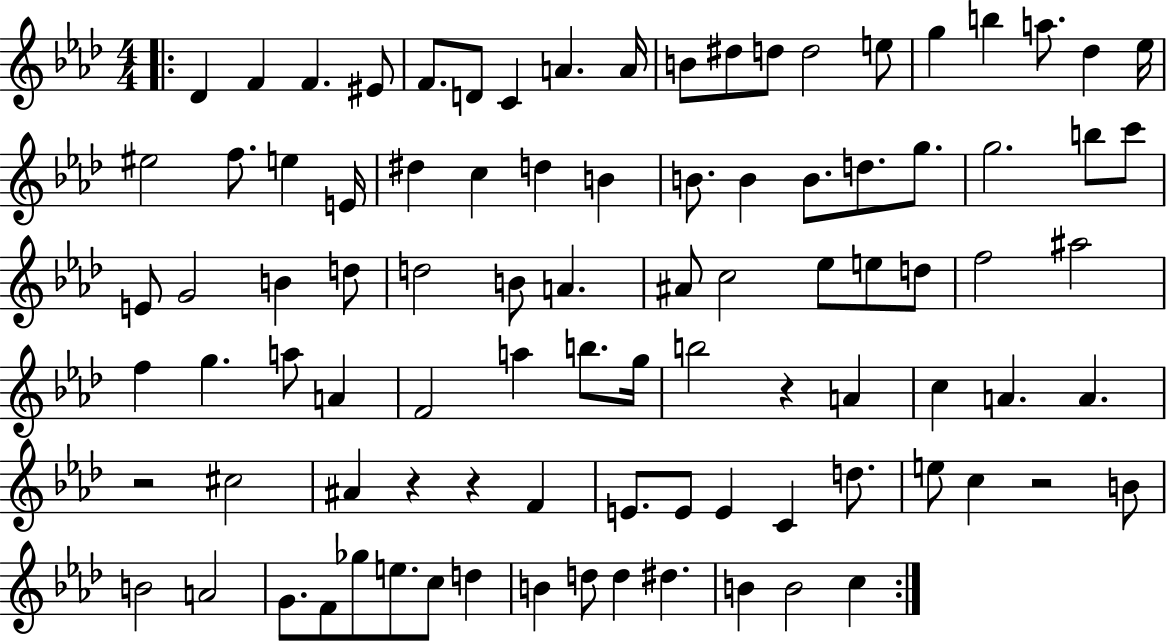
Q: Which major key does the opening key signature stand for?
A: Ab major